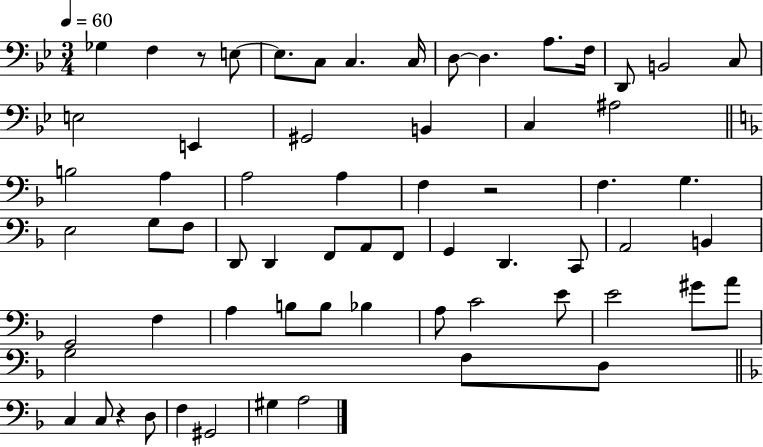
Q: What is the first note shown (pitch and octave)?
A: Gb3